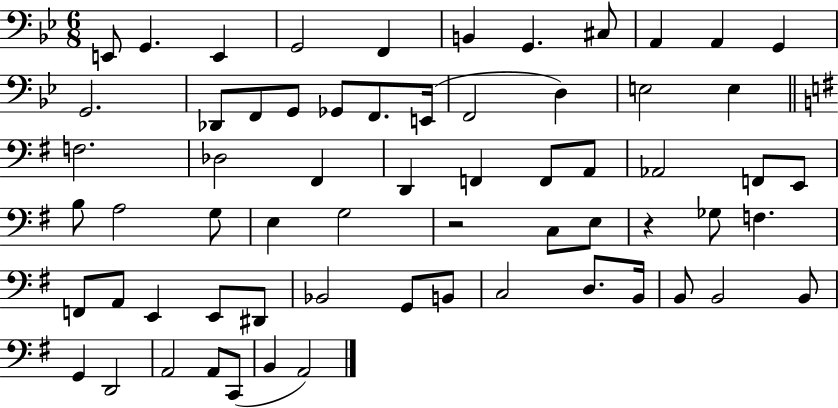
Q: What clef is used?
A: bass